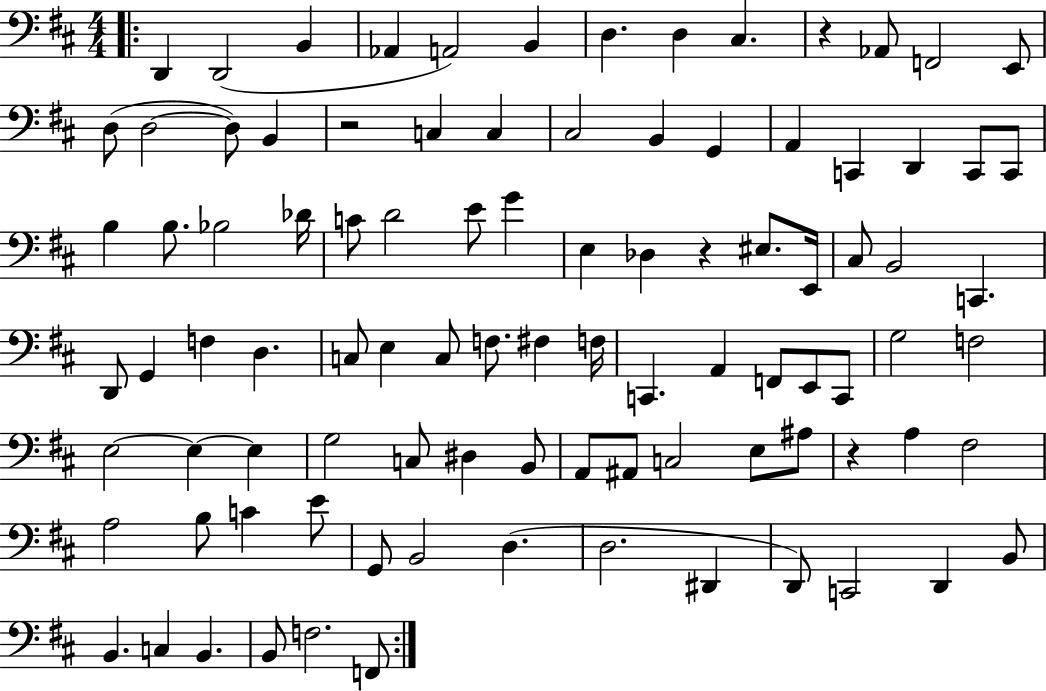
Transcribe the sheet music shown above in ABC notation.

X:1
T:
M:4/4
L:1/8
K:D clef=bass
|: D,,2 (D,,4 B,,2 | _A,,2 =A,,4) B,,2 | D,3 D,2 C,3 | z2 _A,, =F,,4 E,, |
(D, D,4- D,) B,,2 | z4 =C,2 =C,2 | C,4 B,,2 G,,2 | A,,2 =C,,2 D,,2 =C,, =C,, |
B,2 B,3/2 _B,4 _D/2 | =C D4 E G2 | E,2 _D,2 z2 ^E,3/2 =E,,/2 | C, B,,4 =C,,3 |
D,, G,,2 =F,2 D,3 | =C, E,2 =C, =F,3/2 ^F,2 =F,/2 | =C,,3 A,,2 =F,, E,, =C,, | G,4 =F,4 |
E,4- E,2- E,2 | G,4 =C, ^D,2 B,, | A,, ^A,, =C,4 E, ^A, | z2 A,2 F,4 |
A,4 B, =C2 E | G,, B,,4 (D,3 | D,6 ^D,,2 | D,,) =C,,4 D,,2 B,, |
B,,3 =C,2 B,,3 | B,, =F,6 =F,, :|